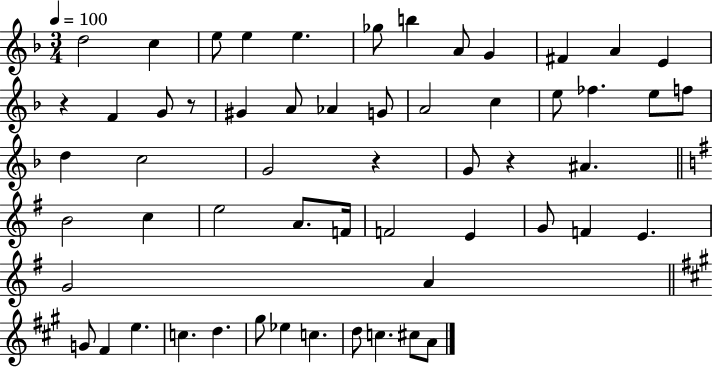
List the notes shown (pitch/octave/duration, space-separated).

D5/h C5/q E5/e E5/q E5/q. Gb5/e B5/q A4/e G4/q F#4/q A4/q E4/q R/q F4/q G4/e R/e G#4/q A4/e Ab4/q G4/e A4/h C5/q E5/e Fb5/q. E5/e F5/e D5/q C5/h G4/h R/q G4/e R/q A#4/q. B4/h C5/q E5/h A4/e. F4/s F4/h E4/q G4/e F4/q E4/q. G4/h A4/q G4/e F#4/q E5/q. C5/q. D5/q. G#5/e Eb5/q C5/q. D5/e C5/q. C#5/e A4/e